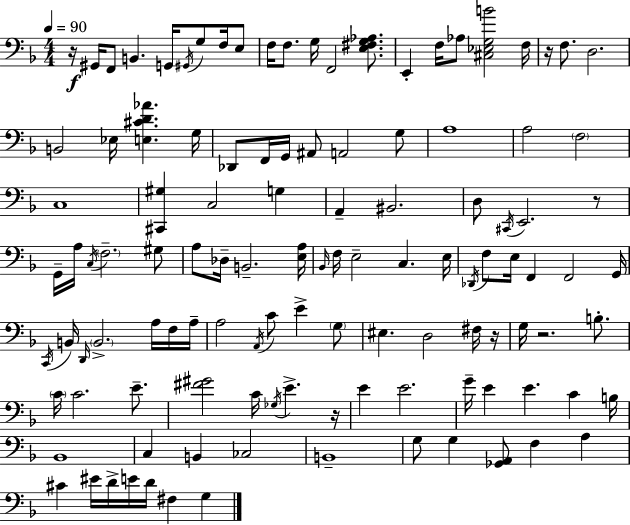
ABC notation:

X:1
T:
M:4/4
L:1/8
Q:1/4=90
K:F clef=bass
!f!z/2 ^G,,/2 F,, =B,,3 =G,,/2 {/^G,,/2} =G, F,/2 E, | F,/2 F,3/2 G,/2 F,,4 [E,^F,G,_A,]3/2 | .E,,2 F,/2 _A, [^C,_E,G,=B]4 F,/2 | z/2 F,3/2 D,6 |
=B,,4 _E,/2 [=E,^CD_A]3 G,/2 | _D,, F,,/2 G,,/2 ^A,, =A,,4 G, | A,8 | A,4 F,4 |
C,8 | [^C,,^G,]2 =C,4 =G,2 | !tenuto!A,,2 ^B,,6 | D, {/^C,,/2} E,,6 z |
!tenuto!G,,/2 A,/2 {/C,/2} !tenuto!F,6 ^G, | A, !tenuto!_D,/2 !tenuto!=B,,6 [E,A,]/2 | {B,,/2} F,/2 !tenuto!E,4 C,3 E,/2 | {/_D,,/2} F, E,/2 F,,2 F,,4 G,,/2 |
{/C,,/2} =B,,/2 {D,,/2} !accent!=B,,6 A,/2 F,/2 !tenuto!A,/2 | A,4 {/A,,/2} C !accent!E2 G, | ^E,3 D,4 ^F,/2 z/2 | G,/2 z6 .=B,3/2 |
C/2 C6 !tenuto!E3/2 | [^F^G]4 C/2 {/_G,/2} !accent!E3 z/2 | E2 E6 | !tenuto!G/2 E2 E3 C2 =B,/2 |
B,,8 | C,2 =B,,2 _C,4 | !tenuto!=B,,8 | G, G,2 [_G,,A,,] F,2 A,2 |
^C2 ^E/2 !accent!D/2 =E/2 D/2 ^F,2 G,2 |]